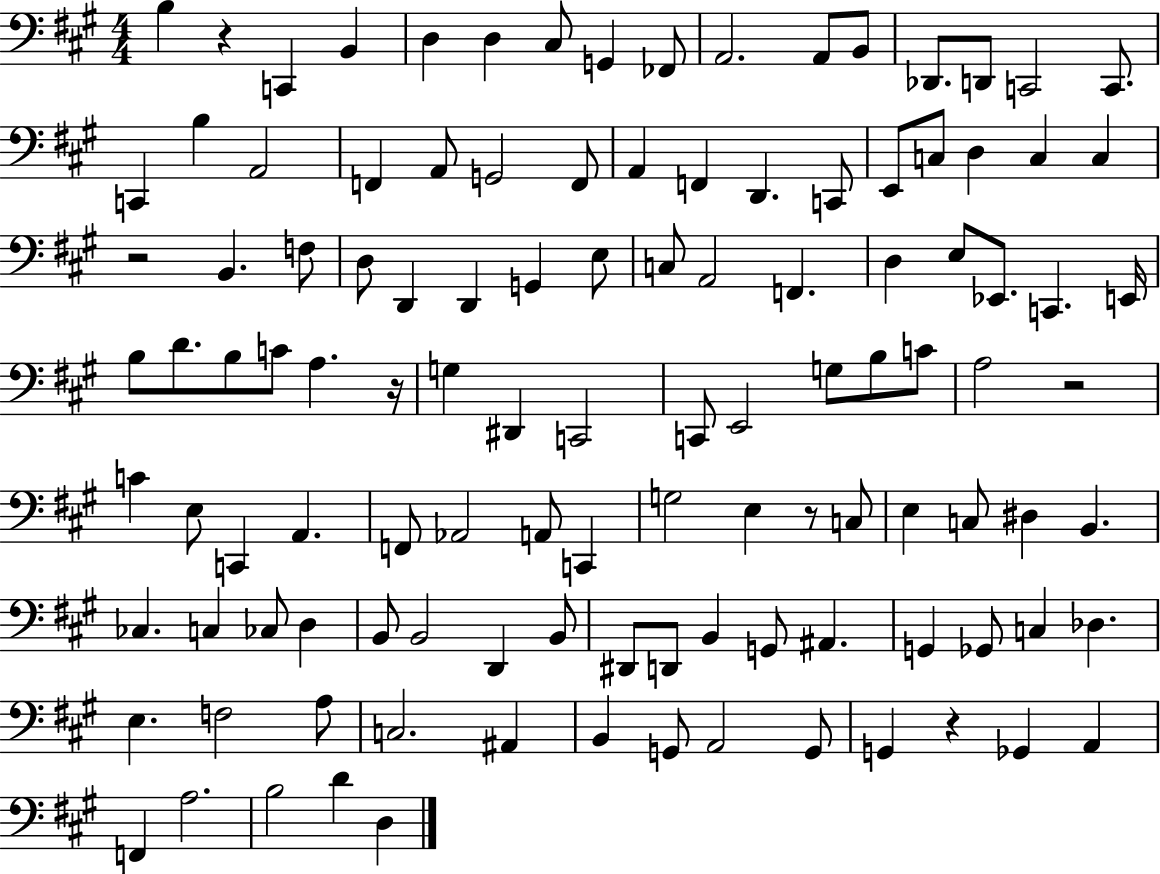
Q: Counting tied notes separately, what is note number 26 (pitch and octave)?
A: C2